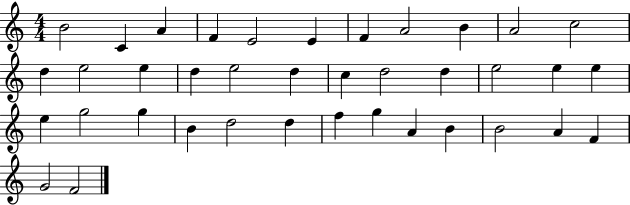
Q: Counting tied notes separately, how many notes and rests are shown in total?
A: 38